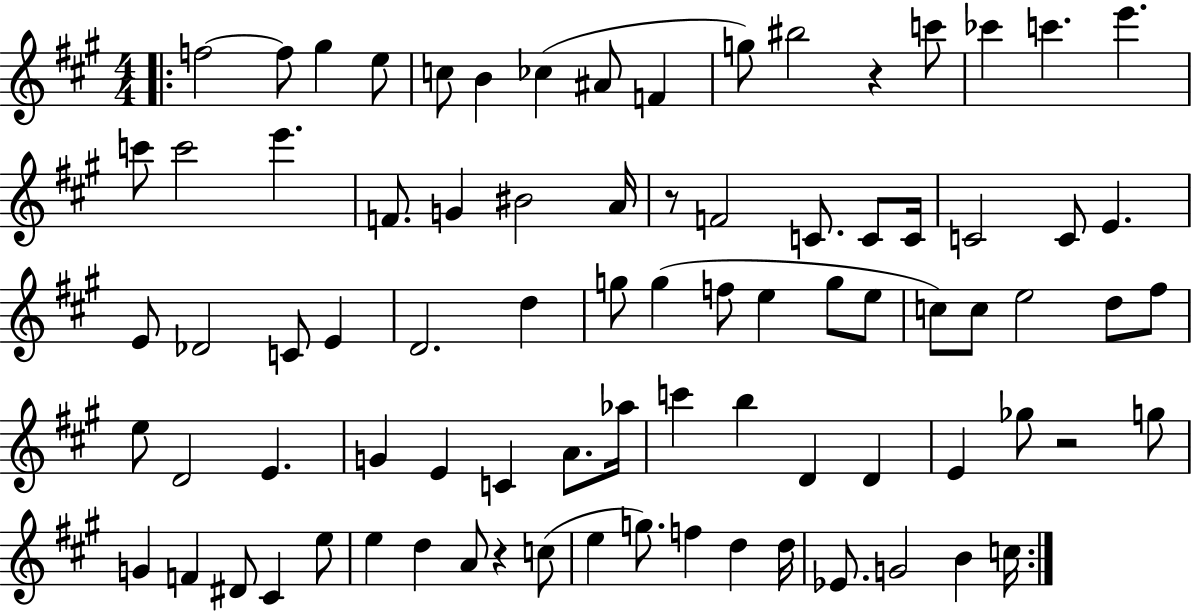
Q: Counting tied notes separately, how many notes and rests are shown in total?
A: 83